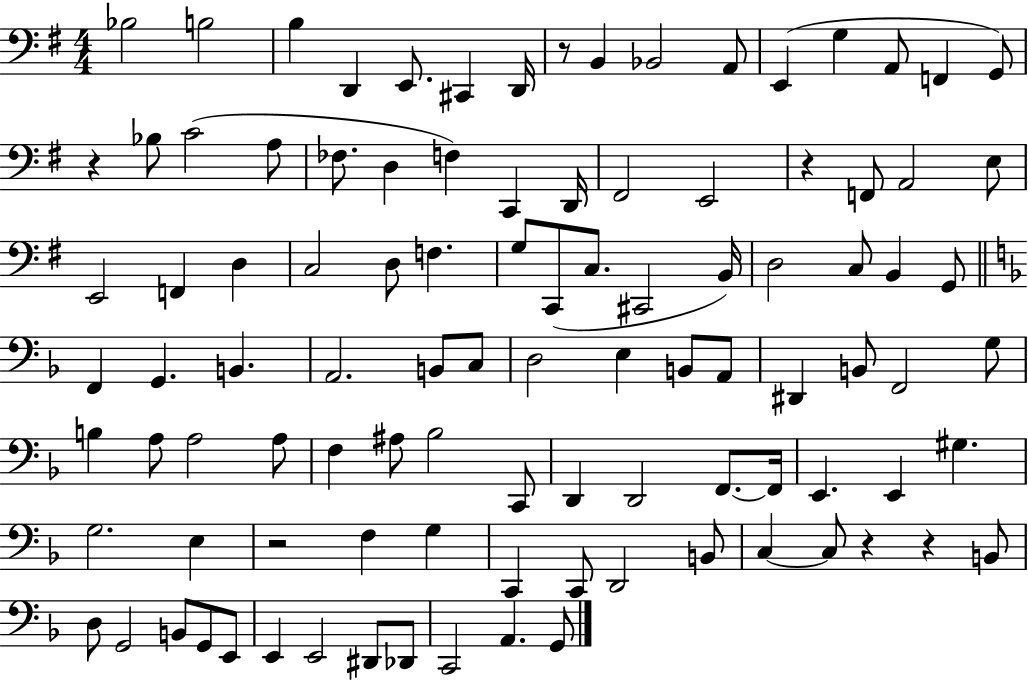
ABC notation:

X:1
T:
M:4/4
L:1/8
K:G clef=bass
_B,4 =B,4 | B,2 D,,2 E,,3/2 ^C,,2 D,,/2 | z B,,2 _B,,4 A,, | (E,,2 G,2 A,, =F,,2 G,,) |
z2 _B, (C4 A, | _F,3/2 D,2 =F,2) C,,2 D,,/2 | F,,4 E,,4 | z2 =F,, A,,4 E, |
E,,4 =F,,2 D,2 | C,4 D, =F,3 | G, (C,, C,3/2 ^C,,4 B,,/2) | D,4 C, B,,2 G,, ||
K:Dm clef=bass
F,,2 G,,3 =B,,3 | A,,6 =B,, C, | D,4 E,2 =B,, A,, | ^D,,2 =B,, F,,4 G, |
=B,2 A, A,4 A, | F,2 ^A, B,4 C,, | D,,2 D,,4 F,,3/2- F,,/2 | E,,3 E,,2 ^G,3 |
G,6 E,2 | z4 F,2 G,2 | C,,2 C,, D,,4 =B,, | C,2- C, z2 z2 =B,, |
D, G,,4 =B,, G,, E,, | E,,2 E,,4 ^D,, _D,, | C,,4 A,,3 G,, |]